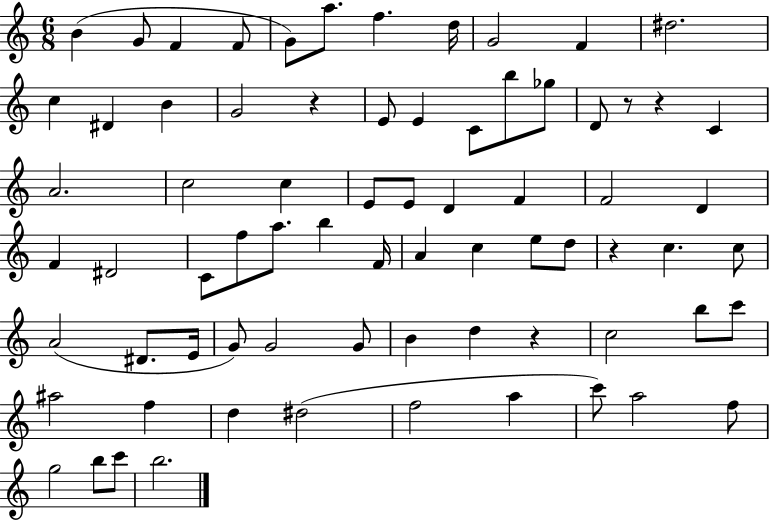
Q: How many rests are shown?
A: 5